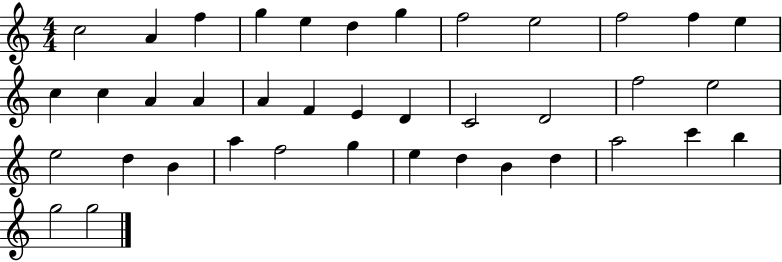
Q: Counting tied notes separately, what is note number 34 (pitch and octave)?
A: D5